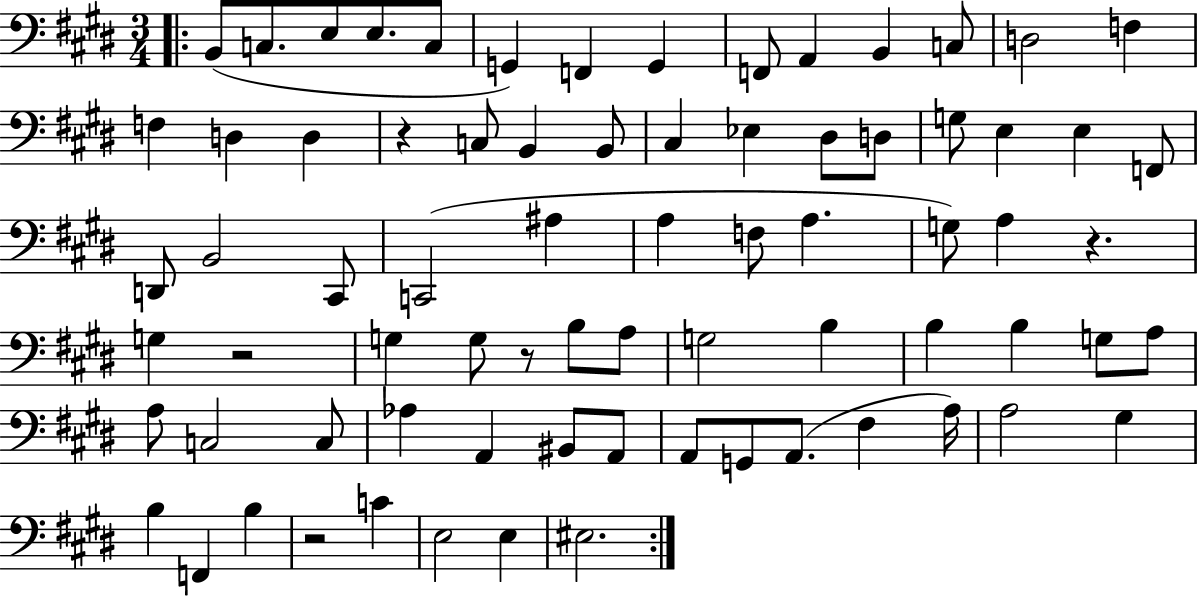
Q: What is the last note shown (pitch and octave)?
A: E#3